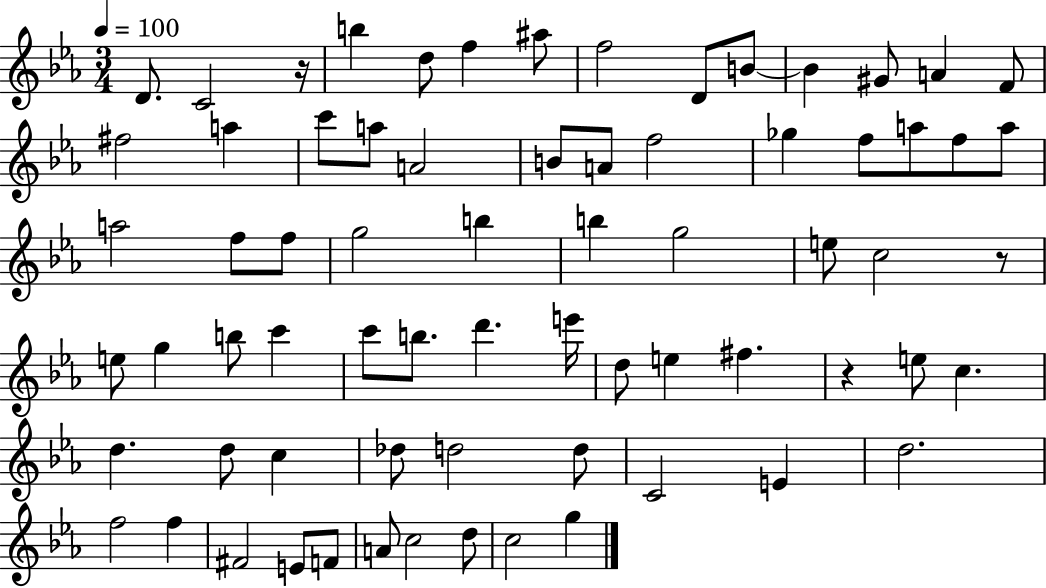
D4/e. C4/h R/s B5/q D5/e F5/q A#5/e F5/h D4/e B4/e B4/q G#4/e A4/q F4/e F#5/h A5/q C6/e A5/e A4/h B4/e A4/e F5/h Gb5/q F5/e A5/e F5/e A5/e A5/h F5/e F5/e G5/h B5/q B5/q G5/h E5/e C5/h R/e E5/e G5/q B5/e C6/q C6/e B5/e. D6/q. E6/s D5/e E5/q F#5/q. R/q E5/e C5/q. D5/q. D5/e C5/q Db5/e D5/h D5/e C4/h E4/q D5/h. F5/h F5/q F#4/h E4/e F4/e A4/e C5/h D5/e C5/h G5/q